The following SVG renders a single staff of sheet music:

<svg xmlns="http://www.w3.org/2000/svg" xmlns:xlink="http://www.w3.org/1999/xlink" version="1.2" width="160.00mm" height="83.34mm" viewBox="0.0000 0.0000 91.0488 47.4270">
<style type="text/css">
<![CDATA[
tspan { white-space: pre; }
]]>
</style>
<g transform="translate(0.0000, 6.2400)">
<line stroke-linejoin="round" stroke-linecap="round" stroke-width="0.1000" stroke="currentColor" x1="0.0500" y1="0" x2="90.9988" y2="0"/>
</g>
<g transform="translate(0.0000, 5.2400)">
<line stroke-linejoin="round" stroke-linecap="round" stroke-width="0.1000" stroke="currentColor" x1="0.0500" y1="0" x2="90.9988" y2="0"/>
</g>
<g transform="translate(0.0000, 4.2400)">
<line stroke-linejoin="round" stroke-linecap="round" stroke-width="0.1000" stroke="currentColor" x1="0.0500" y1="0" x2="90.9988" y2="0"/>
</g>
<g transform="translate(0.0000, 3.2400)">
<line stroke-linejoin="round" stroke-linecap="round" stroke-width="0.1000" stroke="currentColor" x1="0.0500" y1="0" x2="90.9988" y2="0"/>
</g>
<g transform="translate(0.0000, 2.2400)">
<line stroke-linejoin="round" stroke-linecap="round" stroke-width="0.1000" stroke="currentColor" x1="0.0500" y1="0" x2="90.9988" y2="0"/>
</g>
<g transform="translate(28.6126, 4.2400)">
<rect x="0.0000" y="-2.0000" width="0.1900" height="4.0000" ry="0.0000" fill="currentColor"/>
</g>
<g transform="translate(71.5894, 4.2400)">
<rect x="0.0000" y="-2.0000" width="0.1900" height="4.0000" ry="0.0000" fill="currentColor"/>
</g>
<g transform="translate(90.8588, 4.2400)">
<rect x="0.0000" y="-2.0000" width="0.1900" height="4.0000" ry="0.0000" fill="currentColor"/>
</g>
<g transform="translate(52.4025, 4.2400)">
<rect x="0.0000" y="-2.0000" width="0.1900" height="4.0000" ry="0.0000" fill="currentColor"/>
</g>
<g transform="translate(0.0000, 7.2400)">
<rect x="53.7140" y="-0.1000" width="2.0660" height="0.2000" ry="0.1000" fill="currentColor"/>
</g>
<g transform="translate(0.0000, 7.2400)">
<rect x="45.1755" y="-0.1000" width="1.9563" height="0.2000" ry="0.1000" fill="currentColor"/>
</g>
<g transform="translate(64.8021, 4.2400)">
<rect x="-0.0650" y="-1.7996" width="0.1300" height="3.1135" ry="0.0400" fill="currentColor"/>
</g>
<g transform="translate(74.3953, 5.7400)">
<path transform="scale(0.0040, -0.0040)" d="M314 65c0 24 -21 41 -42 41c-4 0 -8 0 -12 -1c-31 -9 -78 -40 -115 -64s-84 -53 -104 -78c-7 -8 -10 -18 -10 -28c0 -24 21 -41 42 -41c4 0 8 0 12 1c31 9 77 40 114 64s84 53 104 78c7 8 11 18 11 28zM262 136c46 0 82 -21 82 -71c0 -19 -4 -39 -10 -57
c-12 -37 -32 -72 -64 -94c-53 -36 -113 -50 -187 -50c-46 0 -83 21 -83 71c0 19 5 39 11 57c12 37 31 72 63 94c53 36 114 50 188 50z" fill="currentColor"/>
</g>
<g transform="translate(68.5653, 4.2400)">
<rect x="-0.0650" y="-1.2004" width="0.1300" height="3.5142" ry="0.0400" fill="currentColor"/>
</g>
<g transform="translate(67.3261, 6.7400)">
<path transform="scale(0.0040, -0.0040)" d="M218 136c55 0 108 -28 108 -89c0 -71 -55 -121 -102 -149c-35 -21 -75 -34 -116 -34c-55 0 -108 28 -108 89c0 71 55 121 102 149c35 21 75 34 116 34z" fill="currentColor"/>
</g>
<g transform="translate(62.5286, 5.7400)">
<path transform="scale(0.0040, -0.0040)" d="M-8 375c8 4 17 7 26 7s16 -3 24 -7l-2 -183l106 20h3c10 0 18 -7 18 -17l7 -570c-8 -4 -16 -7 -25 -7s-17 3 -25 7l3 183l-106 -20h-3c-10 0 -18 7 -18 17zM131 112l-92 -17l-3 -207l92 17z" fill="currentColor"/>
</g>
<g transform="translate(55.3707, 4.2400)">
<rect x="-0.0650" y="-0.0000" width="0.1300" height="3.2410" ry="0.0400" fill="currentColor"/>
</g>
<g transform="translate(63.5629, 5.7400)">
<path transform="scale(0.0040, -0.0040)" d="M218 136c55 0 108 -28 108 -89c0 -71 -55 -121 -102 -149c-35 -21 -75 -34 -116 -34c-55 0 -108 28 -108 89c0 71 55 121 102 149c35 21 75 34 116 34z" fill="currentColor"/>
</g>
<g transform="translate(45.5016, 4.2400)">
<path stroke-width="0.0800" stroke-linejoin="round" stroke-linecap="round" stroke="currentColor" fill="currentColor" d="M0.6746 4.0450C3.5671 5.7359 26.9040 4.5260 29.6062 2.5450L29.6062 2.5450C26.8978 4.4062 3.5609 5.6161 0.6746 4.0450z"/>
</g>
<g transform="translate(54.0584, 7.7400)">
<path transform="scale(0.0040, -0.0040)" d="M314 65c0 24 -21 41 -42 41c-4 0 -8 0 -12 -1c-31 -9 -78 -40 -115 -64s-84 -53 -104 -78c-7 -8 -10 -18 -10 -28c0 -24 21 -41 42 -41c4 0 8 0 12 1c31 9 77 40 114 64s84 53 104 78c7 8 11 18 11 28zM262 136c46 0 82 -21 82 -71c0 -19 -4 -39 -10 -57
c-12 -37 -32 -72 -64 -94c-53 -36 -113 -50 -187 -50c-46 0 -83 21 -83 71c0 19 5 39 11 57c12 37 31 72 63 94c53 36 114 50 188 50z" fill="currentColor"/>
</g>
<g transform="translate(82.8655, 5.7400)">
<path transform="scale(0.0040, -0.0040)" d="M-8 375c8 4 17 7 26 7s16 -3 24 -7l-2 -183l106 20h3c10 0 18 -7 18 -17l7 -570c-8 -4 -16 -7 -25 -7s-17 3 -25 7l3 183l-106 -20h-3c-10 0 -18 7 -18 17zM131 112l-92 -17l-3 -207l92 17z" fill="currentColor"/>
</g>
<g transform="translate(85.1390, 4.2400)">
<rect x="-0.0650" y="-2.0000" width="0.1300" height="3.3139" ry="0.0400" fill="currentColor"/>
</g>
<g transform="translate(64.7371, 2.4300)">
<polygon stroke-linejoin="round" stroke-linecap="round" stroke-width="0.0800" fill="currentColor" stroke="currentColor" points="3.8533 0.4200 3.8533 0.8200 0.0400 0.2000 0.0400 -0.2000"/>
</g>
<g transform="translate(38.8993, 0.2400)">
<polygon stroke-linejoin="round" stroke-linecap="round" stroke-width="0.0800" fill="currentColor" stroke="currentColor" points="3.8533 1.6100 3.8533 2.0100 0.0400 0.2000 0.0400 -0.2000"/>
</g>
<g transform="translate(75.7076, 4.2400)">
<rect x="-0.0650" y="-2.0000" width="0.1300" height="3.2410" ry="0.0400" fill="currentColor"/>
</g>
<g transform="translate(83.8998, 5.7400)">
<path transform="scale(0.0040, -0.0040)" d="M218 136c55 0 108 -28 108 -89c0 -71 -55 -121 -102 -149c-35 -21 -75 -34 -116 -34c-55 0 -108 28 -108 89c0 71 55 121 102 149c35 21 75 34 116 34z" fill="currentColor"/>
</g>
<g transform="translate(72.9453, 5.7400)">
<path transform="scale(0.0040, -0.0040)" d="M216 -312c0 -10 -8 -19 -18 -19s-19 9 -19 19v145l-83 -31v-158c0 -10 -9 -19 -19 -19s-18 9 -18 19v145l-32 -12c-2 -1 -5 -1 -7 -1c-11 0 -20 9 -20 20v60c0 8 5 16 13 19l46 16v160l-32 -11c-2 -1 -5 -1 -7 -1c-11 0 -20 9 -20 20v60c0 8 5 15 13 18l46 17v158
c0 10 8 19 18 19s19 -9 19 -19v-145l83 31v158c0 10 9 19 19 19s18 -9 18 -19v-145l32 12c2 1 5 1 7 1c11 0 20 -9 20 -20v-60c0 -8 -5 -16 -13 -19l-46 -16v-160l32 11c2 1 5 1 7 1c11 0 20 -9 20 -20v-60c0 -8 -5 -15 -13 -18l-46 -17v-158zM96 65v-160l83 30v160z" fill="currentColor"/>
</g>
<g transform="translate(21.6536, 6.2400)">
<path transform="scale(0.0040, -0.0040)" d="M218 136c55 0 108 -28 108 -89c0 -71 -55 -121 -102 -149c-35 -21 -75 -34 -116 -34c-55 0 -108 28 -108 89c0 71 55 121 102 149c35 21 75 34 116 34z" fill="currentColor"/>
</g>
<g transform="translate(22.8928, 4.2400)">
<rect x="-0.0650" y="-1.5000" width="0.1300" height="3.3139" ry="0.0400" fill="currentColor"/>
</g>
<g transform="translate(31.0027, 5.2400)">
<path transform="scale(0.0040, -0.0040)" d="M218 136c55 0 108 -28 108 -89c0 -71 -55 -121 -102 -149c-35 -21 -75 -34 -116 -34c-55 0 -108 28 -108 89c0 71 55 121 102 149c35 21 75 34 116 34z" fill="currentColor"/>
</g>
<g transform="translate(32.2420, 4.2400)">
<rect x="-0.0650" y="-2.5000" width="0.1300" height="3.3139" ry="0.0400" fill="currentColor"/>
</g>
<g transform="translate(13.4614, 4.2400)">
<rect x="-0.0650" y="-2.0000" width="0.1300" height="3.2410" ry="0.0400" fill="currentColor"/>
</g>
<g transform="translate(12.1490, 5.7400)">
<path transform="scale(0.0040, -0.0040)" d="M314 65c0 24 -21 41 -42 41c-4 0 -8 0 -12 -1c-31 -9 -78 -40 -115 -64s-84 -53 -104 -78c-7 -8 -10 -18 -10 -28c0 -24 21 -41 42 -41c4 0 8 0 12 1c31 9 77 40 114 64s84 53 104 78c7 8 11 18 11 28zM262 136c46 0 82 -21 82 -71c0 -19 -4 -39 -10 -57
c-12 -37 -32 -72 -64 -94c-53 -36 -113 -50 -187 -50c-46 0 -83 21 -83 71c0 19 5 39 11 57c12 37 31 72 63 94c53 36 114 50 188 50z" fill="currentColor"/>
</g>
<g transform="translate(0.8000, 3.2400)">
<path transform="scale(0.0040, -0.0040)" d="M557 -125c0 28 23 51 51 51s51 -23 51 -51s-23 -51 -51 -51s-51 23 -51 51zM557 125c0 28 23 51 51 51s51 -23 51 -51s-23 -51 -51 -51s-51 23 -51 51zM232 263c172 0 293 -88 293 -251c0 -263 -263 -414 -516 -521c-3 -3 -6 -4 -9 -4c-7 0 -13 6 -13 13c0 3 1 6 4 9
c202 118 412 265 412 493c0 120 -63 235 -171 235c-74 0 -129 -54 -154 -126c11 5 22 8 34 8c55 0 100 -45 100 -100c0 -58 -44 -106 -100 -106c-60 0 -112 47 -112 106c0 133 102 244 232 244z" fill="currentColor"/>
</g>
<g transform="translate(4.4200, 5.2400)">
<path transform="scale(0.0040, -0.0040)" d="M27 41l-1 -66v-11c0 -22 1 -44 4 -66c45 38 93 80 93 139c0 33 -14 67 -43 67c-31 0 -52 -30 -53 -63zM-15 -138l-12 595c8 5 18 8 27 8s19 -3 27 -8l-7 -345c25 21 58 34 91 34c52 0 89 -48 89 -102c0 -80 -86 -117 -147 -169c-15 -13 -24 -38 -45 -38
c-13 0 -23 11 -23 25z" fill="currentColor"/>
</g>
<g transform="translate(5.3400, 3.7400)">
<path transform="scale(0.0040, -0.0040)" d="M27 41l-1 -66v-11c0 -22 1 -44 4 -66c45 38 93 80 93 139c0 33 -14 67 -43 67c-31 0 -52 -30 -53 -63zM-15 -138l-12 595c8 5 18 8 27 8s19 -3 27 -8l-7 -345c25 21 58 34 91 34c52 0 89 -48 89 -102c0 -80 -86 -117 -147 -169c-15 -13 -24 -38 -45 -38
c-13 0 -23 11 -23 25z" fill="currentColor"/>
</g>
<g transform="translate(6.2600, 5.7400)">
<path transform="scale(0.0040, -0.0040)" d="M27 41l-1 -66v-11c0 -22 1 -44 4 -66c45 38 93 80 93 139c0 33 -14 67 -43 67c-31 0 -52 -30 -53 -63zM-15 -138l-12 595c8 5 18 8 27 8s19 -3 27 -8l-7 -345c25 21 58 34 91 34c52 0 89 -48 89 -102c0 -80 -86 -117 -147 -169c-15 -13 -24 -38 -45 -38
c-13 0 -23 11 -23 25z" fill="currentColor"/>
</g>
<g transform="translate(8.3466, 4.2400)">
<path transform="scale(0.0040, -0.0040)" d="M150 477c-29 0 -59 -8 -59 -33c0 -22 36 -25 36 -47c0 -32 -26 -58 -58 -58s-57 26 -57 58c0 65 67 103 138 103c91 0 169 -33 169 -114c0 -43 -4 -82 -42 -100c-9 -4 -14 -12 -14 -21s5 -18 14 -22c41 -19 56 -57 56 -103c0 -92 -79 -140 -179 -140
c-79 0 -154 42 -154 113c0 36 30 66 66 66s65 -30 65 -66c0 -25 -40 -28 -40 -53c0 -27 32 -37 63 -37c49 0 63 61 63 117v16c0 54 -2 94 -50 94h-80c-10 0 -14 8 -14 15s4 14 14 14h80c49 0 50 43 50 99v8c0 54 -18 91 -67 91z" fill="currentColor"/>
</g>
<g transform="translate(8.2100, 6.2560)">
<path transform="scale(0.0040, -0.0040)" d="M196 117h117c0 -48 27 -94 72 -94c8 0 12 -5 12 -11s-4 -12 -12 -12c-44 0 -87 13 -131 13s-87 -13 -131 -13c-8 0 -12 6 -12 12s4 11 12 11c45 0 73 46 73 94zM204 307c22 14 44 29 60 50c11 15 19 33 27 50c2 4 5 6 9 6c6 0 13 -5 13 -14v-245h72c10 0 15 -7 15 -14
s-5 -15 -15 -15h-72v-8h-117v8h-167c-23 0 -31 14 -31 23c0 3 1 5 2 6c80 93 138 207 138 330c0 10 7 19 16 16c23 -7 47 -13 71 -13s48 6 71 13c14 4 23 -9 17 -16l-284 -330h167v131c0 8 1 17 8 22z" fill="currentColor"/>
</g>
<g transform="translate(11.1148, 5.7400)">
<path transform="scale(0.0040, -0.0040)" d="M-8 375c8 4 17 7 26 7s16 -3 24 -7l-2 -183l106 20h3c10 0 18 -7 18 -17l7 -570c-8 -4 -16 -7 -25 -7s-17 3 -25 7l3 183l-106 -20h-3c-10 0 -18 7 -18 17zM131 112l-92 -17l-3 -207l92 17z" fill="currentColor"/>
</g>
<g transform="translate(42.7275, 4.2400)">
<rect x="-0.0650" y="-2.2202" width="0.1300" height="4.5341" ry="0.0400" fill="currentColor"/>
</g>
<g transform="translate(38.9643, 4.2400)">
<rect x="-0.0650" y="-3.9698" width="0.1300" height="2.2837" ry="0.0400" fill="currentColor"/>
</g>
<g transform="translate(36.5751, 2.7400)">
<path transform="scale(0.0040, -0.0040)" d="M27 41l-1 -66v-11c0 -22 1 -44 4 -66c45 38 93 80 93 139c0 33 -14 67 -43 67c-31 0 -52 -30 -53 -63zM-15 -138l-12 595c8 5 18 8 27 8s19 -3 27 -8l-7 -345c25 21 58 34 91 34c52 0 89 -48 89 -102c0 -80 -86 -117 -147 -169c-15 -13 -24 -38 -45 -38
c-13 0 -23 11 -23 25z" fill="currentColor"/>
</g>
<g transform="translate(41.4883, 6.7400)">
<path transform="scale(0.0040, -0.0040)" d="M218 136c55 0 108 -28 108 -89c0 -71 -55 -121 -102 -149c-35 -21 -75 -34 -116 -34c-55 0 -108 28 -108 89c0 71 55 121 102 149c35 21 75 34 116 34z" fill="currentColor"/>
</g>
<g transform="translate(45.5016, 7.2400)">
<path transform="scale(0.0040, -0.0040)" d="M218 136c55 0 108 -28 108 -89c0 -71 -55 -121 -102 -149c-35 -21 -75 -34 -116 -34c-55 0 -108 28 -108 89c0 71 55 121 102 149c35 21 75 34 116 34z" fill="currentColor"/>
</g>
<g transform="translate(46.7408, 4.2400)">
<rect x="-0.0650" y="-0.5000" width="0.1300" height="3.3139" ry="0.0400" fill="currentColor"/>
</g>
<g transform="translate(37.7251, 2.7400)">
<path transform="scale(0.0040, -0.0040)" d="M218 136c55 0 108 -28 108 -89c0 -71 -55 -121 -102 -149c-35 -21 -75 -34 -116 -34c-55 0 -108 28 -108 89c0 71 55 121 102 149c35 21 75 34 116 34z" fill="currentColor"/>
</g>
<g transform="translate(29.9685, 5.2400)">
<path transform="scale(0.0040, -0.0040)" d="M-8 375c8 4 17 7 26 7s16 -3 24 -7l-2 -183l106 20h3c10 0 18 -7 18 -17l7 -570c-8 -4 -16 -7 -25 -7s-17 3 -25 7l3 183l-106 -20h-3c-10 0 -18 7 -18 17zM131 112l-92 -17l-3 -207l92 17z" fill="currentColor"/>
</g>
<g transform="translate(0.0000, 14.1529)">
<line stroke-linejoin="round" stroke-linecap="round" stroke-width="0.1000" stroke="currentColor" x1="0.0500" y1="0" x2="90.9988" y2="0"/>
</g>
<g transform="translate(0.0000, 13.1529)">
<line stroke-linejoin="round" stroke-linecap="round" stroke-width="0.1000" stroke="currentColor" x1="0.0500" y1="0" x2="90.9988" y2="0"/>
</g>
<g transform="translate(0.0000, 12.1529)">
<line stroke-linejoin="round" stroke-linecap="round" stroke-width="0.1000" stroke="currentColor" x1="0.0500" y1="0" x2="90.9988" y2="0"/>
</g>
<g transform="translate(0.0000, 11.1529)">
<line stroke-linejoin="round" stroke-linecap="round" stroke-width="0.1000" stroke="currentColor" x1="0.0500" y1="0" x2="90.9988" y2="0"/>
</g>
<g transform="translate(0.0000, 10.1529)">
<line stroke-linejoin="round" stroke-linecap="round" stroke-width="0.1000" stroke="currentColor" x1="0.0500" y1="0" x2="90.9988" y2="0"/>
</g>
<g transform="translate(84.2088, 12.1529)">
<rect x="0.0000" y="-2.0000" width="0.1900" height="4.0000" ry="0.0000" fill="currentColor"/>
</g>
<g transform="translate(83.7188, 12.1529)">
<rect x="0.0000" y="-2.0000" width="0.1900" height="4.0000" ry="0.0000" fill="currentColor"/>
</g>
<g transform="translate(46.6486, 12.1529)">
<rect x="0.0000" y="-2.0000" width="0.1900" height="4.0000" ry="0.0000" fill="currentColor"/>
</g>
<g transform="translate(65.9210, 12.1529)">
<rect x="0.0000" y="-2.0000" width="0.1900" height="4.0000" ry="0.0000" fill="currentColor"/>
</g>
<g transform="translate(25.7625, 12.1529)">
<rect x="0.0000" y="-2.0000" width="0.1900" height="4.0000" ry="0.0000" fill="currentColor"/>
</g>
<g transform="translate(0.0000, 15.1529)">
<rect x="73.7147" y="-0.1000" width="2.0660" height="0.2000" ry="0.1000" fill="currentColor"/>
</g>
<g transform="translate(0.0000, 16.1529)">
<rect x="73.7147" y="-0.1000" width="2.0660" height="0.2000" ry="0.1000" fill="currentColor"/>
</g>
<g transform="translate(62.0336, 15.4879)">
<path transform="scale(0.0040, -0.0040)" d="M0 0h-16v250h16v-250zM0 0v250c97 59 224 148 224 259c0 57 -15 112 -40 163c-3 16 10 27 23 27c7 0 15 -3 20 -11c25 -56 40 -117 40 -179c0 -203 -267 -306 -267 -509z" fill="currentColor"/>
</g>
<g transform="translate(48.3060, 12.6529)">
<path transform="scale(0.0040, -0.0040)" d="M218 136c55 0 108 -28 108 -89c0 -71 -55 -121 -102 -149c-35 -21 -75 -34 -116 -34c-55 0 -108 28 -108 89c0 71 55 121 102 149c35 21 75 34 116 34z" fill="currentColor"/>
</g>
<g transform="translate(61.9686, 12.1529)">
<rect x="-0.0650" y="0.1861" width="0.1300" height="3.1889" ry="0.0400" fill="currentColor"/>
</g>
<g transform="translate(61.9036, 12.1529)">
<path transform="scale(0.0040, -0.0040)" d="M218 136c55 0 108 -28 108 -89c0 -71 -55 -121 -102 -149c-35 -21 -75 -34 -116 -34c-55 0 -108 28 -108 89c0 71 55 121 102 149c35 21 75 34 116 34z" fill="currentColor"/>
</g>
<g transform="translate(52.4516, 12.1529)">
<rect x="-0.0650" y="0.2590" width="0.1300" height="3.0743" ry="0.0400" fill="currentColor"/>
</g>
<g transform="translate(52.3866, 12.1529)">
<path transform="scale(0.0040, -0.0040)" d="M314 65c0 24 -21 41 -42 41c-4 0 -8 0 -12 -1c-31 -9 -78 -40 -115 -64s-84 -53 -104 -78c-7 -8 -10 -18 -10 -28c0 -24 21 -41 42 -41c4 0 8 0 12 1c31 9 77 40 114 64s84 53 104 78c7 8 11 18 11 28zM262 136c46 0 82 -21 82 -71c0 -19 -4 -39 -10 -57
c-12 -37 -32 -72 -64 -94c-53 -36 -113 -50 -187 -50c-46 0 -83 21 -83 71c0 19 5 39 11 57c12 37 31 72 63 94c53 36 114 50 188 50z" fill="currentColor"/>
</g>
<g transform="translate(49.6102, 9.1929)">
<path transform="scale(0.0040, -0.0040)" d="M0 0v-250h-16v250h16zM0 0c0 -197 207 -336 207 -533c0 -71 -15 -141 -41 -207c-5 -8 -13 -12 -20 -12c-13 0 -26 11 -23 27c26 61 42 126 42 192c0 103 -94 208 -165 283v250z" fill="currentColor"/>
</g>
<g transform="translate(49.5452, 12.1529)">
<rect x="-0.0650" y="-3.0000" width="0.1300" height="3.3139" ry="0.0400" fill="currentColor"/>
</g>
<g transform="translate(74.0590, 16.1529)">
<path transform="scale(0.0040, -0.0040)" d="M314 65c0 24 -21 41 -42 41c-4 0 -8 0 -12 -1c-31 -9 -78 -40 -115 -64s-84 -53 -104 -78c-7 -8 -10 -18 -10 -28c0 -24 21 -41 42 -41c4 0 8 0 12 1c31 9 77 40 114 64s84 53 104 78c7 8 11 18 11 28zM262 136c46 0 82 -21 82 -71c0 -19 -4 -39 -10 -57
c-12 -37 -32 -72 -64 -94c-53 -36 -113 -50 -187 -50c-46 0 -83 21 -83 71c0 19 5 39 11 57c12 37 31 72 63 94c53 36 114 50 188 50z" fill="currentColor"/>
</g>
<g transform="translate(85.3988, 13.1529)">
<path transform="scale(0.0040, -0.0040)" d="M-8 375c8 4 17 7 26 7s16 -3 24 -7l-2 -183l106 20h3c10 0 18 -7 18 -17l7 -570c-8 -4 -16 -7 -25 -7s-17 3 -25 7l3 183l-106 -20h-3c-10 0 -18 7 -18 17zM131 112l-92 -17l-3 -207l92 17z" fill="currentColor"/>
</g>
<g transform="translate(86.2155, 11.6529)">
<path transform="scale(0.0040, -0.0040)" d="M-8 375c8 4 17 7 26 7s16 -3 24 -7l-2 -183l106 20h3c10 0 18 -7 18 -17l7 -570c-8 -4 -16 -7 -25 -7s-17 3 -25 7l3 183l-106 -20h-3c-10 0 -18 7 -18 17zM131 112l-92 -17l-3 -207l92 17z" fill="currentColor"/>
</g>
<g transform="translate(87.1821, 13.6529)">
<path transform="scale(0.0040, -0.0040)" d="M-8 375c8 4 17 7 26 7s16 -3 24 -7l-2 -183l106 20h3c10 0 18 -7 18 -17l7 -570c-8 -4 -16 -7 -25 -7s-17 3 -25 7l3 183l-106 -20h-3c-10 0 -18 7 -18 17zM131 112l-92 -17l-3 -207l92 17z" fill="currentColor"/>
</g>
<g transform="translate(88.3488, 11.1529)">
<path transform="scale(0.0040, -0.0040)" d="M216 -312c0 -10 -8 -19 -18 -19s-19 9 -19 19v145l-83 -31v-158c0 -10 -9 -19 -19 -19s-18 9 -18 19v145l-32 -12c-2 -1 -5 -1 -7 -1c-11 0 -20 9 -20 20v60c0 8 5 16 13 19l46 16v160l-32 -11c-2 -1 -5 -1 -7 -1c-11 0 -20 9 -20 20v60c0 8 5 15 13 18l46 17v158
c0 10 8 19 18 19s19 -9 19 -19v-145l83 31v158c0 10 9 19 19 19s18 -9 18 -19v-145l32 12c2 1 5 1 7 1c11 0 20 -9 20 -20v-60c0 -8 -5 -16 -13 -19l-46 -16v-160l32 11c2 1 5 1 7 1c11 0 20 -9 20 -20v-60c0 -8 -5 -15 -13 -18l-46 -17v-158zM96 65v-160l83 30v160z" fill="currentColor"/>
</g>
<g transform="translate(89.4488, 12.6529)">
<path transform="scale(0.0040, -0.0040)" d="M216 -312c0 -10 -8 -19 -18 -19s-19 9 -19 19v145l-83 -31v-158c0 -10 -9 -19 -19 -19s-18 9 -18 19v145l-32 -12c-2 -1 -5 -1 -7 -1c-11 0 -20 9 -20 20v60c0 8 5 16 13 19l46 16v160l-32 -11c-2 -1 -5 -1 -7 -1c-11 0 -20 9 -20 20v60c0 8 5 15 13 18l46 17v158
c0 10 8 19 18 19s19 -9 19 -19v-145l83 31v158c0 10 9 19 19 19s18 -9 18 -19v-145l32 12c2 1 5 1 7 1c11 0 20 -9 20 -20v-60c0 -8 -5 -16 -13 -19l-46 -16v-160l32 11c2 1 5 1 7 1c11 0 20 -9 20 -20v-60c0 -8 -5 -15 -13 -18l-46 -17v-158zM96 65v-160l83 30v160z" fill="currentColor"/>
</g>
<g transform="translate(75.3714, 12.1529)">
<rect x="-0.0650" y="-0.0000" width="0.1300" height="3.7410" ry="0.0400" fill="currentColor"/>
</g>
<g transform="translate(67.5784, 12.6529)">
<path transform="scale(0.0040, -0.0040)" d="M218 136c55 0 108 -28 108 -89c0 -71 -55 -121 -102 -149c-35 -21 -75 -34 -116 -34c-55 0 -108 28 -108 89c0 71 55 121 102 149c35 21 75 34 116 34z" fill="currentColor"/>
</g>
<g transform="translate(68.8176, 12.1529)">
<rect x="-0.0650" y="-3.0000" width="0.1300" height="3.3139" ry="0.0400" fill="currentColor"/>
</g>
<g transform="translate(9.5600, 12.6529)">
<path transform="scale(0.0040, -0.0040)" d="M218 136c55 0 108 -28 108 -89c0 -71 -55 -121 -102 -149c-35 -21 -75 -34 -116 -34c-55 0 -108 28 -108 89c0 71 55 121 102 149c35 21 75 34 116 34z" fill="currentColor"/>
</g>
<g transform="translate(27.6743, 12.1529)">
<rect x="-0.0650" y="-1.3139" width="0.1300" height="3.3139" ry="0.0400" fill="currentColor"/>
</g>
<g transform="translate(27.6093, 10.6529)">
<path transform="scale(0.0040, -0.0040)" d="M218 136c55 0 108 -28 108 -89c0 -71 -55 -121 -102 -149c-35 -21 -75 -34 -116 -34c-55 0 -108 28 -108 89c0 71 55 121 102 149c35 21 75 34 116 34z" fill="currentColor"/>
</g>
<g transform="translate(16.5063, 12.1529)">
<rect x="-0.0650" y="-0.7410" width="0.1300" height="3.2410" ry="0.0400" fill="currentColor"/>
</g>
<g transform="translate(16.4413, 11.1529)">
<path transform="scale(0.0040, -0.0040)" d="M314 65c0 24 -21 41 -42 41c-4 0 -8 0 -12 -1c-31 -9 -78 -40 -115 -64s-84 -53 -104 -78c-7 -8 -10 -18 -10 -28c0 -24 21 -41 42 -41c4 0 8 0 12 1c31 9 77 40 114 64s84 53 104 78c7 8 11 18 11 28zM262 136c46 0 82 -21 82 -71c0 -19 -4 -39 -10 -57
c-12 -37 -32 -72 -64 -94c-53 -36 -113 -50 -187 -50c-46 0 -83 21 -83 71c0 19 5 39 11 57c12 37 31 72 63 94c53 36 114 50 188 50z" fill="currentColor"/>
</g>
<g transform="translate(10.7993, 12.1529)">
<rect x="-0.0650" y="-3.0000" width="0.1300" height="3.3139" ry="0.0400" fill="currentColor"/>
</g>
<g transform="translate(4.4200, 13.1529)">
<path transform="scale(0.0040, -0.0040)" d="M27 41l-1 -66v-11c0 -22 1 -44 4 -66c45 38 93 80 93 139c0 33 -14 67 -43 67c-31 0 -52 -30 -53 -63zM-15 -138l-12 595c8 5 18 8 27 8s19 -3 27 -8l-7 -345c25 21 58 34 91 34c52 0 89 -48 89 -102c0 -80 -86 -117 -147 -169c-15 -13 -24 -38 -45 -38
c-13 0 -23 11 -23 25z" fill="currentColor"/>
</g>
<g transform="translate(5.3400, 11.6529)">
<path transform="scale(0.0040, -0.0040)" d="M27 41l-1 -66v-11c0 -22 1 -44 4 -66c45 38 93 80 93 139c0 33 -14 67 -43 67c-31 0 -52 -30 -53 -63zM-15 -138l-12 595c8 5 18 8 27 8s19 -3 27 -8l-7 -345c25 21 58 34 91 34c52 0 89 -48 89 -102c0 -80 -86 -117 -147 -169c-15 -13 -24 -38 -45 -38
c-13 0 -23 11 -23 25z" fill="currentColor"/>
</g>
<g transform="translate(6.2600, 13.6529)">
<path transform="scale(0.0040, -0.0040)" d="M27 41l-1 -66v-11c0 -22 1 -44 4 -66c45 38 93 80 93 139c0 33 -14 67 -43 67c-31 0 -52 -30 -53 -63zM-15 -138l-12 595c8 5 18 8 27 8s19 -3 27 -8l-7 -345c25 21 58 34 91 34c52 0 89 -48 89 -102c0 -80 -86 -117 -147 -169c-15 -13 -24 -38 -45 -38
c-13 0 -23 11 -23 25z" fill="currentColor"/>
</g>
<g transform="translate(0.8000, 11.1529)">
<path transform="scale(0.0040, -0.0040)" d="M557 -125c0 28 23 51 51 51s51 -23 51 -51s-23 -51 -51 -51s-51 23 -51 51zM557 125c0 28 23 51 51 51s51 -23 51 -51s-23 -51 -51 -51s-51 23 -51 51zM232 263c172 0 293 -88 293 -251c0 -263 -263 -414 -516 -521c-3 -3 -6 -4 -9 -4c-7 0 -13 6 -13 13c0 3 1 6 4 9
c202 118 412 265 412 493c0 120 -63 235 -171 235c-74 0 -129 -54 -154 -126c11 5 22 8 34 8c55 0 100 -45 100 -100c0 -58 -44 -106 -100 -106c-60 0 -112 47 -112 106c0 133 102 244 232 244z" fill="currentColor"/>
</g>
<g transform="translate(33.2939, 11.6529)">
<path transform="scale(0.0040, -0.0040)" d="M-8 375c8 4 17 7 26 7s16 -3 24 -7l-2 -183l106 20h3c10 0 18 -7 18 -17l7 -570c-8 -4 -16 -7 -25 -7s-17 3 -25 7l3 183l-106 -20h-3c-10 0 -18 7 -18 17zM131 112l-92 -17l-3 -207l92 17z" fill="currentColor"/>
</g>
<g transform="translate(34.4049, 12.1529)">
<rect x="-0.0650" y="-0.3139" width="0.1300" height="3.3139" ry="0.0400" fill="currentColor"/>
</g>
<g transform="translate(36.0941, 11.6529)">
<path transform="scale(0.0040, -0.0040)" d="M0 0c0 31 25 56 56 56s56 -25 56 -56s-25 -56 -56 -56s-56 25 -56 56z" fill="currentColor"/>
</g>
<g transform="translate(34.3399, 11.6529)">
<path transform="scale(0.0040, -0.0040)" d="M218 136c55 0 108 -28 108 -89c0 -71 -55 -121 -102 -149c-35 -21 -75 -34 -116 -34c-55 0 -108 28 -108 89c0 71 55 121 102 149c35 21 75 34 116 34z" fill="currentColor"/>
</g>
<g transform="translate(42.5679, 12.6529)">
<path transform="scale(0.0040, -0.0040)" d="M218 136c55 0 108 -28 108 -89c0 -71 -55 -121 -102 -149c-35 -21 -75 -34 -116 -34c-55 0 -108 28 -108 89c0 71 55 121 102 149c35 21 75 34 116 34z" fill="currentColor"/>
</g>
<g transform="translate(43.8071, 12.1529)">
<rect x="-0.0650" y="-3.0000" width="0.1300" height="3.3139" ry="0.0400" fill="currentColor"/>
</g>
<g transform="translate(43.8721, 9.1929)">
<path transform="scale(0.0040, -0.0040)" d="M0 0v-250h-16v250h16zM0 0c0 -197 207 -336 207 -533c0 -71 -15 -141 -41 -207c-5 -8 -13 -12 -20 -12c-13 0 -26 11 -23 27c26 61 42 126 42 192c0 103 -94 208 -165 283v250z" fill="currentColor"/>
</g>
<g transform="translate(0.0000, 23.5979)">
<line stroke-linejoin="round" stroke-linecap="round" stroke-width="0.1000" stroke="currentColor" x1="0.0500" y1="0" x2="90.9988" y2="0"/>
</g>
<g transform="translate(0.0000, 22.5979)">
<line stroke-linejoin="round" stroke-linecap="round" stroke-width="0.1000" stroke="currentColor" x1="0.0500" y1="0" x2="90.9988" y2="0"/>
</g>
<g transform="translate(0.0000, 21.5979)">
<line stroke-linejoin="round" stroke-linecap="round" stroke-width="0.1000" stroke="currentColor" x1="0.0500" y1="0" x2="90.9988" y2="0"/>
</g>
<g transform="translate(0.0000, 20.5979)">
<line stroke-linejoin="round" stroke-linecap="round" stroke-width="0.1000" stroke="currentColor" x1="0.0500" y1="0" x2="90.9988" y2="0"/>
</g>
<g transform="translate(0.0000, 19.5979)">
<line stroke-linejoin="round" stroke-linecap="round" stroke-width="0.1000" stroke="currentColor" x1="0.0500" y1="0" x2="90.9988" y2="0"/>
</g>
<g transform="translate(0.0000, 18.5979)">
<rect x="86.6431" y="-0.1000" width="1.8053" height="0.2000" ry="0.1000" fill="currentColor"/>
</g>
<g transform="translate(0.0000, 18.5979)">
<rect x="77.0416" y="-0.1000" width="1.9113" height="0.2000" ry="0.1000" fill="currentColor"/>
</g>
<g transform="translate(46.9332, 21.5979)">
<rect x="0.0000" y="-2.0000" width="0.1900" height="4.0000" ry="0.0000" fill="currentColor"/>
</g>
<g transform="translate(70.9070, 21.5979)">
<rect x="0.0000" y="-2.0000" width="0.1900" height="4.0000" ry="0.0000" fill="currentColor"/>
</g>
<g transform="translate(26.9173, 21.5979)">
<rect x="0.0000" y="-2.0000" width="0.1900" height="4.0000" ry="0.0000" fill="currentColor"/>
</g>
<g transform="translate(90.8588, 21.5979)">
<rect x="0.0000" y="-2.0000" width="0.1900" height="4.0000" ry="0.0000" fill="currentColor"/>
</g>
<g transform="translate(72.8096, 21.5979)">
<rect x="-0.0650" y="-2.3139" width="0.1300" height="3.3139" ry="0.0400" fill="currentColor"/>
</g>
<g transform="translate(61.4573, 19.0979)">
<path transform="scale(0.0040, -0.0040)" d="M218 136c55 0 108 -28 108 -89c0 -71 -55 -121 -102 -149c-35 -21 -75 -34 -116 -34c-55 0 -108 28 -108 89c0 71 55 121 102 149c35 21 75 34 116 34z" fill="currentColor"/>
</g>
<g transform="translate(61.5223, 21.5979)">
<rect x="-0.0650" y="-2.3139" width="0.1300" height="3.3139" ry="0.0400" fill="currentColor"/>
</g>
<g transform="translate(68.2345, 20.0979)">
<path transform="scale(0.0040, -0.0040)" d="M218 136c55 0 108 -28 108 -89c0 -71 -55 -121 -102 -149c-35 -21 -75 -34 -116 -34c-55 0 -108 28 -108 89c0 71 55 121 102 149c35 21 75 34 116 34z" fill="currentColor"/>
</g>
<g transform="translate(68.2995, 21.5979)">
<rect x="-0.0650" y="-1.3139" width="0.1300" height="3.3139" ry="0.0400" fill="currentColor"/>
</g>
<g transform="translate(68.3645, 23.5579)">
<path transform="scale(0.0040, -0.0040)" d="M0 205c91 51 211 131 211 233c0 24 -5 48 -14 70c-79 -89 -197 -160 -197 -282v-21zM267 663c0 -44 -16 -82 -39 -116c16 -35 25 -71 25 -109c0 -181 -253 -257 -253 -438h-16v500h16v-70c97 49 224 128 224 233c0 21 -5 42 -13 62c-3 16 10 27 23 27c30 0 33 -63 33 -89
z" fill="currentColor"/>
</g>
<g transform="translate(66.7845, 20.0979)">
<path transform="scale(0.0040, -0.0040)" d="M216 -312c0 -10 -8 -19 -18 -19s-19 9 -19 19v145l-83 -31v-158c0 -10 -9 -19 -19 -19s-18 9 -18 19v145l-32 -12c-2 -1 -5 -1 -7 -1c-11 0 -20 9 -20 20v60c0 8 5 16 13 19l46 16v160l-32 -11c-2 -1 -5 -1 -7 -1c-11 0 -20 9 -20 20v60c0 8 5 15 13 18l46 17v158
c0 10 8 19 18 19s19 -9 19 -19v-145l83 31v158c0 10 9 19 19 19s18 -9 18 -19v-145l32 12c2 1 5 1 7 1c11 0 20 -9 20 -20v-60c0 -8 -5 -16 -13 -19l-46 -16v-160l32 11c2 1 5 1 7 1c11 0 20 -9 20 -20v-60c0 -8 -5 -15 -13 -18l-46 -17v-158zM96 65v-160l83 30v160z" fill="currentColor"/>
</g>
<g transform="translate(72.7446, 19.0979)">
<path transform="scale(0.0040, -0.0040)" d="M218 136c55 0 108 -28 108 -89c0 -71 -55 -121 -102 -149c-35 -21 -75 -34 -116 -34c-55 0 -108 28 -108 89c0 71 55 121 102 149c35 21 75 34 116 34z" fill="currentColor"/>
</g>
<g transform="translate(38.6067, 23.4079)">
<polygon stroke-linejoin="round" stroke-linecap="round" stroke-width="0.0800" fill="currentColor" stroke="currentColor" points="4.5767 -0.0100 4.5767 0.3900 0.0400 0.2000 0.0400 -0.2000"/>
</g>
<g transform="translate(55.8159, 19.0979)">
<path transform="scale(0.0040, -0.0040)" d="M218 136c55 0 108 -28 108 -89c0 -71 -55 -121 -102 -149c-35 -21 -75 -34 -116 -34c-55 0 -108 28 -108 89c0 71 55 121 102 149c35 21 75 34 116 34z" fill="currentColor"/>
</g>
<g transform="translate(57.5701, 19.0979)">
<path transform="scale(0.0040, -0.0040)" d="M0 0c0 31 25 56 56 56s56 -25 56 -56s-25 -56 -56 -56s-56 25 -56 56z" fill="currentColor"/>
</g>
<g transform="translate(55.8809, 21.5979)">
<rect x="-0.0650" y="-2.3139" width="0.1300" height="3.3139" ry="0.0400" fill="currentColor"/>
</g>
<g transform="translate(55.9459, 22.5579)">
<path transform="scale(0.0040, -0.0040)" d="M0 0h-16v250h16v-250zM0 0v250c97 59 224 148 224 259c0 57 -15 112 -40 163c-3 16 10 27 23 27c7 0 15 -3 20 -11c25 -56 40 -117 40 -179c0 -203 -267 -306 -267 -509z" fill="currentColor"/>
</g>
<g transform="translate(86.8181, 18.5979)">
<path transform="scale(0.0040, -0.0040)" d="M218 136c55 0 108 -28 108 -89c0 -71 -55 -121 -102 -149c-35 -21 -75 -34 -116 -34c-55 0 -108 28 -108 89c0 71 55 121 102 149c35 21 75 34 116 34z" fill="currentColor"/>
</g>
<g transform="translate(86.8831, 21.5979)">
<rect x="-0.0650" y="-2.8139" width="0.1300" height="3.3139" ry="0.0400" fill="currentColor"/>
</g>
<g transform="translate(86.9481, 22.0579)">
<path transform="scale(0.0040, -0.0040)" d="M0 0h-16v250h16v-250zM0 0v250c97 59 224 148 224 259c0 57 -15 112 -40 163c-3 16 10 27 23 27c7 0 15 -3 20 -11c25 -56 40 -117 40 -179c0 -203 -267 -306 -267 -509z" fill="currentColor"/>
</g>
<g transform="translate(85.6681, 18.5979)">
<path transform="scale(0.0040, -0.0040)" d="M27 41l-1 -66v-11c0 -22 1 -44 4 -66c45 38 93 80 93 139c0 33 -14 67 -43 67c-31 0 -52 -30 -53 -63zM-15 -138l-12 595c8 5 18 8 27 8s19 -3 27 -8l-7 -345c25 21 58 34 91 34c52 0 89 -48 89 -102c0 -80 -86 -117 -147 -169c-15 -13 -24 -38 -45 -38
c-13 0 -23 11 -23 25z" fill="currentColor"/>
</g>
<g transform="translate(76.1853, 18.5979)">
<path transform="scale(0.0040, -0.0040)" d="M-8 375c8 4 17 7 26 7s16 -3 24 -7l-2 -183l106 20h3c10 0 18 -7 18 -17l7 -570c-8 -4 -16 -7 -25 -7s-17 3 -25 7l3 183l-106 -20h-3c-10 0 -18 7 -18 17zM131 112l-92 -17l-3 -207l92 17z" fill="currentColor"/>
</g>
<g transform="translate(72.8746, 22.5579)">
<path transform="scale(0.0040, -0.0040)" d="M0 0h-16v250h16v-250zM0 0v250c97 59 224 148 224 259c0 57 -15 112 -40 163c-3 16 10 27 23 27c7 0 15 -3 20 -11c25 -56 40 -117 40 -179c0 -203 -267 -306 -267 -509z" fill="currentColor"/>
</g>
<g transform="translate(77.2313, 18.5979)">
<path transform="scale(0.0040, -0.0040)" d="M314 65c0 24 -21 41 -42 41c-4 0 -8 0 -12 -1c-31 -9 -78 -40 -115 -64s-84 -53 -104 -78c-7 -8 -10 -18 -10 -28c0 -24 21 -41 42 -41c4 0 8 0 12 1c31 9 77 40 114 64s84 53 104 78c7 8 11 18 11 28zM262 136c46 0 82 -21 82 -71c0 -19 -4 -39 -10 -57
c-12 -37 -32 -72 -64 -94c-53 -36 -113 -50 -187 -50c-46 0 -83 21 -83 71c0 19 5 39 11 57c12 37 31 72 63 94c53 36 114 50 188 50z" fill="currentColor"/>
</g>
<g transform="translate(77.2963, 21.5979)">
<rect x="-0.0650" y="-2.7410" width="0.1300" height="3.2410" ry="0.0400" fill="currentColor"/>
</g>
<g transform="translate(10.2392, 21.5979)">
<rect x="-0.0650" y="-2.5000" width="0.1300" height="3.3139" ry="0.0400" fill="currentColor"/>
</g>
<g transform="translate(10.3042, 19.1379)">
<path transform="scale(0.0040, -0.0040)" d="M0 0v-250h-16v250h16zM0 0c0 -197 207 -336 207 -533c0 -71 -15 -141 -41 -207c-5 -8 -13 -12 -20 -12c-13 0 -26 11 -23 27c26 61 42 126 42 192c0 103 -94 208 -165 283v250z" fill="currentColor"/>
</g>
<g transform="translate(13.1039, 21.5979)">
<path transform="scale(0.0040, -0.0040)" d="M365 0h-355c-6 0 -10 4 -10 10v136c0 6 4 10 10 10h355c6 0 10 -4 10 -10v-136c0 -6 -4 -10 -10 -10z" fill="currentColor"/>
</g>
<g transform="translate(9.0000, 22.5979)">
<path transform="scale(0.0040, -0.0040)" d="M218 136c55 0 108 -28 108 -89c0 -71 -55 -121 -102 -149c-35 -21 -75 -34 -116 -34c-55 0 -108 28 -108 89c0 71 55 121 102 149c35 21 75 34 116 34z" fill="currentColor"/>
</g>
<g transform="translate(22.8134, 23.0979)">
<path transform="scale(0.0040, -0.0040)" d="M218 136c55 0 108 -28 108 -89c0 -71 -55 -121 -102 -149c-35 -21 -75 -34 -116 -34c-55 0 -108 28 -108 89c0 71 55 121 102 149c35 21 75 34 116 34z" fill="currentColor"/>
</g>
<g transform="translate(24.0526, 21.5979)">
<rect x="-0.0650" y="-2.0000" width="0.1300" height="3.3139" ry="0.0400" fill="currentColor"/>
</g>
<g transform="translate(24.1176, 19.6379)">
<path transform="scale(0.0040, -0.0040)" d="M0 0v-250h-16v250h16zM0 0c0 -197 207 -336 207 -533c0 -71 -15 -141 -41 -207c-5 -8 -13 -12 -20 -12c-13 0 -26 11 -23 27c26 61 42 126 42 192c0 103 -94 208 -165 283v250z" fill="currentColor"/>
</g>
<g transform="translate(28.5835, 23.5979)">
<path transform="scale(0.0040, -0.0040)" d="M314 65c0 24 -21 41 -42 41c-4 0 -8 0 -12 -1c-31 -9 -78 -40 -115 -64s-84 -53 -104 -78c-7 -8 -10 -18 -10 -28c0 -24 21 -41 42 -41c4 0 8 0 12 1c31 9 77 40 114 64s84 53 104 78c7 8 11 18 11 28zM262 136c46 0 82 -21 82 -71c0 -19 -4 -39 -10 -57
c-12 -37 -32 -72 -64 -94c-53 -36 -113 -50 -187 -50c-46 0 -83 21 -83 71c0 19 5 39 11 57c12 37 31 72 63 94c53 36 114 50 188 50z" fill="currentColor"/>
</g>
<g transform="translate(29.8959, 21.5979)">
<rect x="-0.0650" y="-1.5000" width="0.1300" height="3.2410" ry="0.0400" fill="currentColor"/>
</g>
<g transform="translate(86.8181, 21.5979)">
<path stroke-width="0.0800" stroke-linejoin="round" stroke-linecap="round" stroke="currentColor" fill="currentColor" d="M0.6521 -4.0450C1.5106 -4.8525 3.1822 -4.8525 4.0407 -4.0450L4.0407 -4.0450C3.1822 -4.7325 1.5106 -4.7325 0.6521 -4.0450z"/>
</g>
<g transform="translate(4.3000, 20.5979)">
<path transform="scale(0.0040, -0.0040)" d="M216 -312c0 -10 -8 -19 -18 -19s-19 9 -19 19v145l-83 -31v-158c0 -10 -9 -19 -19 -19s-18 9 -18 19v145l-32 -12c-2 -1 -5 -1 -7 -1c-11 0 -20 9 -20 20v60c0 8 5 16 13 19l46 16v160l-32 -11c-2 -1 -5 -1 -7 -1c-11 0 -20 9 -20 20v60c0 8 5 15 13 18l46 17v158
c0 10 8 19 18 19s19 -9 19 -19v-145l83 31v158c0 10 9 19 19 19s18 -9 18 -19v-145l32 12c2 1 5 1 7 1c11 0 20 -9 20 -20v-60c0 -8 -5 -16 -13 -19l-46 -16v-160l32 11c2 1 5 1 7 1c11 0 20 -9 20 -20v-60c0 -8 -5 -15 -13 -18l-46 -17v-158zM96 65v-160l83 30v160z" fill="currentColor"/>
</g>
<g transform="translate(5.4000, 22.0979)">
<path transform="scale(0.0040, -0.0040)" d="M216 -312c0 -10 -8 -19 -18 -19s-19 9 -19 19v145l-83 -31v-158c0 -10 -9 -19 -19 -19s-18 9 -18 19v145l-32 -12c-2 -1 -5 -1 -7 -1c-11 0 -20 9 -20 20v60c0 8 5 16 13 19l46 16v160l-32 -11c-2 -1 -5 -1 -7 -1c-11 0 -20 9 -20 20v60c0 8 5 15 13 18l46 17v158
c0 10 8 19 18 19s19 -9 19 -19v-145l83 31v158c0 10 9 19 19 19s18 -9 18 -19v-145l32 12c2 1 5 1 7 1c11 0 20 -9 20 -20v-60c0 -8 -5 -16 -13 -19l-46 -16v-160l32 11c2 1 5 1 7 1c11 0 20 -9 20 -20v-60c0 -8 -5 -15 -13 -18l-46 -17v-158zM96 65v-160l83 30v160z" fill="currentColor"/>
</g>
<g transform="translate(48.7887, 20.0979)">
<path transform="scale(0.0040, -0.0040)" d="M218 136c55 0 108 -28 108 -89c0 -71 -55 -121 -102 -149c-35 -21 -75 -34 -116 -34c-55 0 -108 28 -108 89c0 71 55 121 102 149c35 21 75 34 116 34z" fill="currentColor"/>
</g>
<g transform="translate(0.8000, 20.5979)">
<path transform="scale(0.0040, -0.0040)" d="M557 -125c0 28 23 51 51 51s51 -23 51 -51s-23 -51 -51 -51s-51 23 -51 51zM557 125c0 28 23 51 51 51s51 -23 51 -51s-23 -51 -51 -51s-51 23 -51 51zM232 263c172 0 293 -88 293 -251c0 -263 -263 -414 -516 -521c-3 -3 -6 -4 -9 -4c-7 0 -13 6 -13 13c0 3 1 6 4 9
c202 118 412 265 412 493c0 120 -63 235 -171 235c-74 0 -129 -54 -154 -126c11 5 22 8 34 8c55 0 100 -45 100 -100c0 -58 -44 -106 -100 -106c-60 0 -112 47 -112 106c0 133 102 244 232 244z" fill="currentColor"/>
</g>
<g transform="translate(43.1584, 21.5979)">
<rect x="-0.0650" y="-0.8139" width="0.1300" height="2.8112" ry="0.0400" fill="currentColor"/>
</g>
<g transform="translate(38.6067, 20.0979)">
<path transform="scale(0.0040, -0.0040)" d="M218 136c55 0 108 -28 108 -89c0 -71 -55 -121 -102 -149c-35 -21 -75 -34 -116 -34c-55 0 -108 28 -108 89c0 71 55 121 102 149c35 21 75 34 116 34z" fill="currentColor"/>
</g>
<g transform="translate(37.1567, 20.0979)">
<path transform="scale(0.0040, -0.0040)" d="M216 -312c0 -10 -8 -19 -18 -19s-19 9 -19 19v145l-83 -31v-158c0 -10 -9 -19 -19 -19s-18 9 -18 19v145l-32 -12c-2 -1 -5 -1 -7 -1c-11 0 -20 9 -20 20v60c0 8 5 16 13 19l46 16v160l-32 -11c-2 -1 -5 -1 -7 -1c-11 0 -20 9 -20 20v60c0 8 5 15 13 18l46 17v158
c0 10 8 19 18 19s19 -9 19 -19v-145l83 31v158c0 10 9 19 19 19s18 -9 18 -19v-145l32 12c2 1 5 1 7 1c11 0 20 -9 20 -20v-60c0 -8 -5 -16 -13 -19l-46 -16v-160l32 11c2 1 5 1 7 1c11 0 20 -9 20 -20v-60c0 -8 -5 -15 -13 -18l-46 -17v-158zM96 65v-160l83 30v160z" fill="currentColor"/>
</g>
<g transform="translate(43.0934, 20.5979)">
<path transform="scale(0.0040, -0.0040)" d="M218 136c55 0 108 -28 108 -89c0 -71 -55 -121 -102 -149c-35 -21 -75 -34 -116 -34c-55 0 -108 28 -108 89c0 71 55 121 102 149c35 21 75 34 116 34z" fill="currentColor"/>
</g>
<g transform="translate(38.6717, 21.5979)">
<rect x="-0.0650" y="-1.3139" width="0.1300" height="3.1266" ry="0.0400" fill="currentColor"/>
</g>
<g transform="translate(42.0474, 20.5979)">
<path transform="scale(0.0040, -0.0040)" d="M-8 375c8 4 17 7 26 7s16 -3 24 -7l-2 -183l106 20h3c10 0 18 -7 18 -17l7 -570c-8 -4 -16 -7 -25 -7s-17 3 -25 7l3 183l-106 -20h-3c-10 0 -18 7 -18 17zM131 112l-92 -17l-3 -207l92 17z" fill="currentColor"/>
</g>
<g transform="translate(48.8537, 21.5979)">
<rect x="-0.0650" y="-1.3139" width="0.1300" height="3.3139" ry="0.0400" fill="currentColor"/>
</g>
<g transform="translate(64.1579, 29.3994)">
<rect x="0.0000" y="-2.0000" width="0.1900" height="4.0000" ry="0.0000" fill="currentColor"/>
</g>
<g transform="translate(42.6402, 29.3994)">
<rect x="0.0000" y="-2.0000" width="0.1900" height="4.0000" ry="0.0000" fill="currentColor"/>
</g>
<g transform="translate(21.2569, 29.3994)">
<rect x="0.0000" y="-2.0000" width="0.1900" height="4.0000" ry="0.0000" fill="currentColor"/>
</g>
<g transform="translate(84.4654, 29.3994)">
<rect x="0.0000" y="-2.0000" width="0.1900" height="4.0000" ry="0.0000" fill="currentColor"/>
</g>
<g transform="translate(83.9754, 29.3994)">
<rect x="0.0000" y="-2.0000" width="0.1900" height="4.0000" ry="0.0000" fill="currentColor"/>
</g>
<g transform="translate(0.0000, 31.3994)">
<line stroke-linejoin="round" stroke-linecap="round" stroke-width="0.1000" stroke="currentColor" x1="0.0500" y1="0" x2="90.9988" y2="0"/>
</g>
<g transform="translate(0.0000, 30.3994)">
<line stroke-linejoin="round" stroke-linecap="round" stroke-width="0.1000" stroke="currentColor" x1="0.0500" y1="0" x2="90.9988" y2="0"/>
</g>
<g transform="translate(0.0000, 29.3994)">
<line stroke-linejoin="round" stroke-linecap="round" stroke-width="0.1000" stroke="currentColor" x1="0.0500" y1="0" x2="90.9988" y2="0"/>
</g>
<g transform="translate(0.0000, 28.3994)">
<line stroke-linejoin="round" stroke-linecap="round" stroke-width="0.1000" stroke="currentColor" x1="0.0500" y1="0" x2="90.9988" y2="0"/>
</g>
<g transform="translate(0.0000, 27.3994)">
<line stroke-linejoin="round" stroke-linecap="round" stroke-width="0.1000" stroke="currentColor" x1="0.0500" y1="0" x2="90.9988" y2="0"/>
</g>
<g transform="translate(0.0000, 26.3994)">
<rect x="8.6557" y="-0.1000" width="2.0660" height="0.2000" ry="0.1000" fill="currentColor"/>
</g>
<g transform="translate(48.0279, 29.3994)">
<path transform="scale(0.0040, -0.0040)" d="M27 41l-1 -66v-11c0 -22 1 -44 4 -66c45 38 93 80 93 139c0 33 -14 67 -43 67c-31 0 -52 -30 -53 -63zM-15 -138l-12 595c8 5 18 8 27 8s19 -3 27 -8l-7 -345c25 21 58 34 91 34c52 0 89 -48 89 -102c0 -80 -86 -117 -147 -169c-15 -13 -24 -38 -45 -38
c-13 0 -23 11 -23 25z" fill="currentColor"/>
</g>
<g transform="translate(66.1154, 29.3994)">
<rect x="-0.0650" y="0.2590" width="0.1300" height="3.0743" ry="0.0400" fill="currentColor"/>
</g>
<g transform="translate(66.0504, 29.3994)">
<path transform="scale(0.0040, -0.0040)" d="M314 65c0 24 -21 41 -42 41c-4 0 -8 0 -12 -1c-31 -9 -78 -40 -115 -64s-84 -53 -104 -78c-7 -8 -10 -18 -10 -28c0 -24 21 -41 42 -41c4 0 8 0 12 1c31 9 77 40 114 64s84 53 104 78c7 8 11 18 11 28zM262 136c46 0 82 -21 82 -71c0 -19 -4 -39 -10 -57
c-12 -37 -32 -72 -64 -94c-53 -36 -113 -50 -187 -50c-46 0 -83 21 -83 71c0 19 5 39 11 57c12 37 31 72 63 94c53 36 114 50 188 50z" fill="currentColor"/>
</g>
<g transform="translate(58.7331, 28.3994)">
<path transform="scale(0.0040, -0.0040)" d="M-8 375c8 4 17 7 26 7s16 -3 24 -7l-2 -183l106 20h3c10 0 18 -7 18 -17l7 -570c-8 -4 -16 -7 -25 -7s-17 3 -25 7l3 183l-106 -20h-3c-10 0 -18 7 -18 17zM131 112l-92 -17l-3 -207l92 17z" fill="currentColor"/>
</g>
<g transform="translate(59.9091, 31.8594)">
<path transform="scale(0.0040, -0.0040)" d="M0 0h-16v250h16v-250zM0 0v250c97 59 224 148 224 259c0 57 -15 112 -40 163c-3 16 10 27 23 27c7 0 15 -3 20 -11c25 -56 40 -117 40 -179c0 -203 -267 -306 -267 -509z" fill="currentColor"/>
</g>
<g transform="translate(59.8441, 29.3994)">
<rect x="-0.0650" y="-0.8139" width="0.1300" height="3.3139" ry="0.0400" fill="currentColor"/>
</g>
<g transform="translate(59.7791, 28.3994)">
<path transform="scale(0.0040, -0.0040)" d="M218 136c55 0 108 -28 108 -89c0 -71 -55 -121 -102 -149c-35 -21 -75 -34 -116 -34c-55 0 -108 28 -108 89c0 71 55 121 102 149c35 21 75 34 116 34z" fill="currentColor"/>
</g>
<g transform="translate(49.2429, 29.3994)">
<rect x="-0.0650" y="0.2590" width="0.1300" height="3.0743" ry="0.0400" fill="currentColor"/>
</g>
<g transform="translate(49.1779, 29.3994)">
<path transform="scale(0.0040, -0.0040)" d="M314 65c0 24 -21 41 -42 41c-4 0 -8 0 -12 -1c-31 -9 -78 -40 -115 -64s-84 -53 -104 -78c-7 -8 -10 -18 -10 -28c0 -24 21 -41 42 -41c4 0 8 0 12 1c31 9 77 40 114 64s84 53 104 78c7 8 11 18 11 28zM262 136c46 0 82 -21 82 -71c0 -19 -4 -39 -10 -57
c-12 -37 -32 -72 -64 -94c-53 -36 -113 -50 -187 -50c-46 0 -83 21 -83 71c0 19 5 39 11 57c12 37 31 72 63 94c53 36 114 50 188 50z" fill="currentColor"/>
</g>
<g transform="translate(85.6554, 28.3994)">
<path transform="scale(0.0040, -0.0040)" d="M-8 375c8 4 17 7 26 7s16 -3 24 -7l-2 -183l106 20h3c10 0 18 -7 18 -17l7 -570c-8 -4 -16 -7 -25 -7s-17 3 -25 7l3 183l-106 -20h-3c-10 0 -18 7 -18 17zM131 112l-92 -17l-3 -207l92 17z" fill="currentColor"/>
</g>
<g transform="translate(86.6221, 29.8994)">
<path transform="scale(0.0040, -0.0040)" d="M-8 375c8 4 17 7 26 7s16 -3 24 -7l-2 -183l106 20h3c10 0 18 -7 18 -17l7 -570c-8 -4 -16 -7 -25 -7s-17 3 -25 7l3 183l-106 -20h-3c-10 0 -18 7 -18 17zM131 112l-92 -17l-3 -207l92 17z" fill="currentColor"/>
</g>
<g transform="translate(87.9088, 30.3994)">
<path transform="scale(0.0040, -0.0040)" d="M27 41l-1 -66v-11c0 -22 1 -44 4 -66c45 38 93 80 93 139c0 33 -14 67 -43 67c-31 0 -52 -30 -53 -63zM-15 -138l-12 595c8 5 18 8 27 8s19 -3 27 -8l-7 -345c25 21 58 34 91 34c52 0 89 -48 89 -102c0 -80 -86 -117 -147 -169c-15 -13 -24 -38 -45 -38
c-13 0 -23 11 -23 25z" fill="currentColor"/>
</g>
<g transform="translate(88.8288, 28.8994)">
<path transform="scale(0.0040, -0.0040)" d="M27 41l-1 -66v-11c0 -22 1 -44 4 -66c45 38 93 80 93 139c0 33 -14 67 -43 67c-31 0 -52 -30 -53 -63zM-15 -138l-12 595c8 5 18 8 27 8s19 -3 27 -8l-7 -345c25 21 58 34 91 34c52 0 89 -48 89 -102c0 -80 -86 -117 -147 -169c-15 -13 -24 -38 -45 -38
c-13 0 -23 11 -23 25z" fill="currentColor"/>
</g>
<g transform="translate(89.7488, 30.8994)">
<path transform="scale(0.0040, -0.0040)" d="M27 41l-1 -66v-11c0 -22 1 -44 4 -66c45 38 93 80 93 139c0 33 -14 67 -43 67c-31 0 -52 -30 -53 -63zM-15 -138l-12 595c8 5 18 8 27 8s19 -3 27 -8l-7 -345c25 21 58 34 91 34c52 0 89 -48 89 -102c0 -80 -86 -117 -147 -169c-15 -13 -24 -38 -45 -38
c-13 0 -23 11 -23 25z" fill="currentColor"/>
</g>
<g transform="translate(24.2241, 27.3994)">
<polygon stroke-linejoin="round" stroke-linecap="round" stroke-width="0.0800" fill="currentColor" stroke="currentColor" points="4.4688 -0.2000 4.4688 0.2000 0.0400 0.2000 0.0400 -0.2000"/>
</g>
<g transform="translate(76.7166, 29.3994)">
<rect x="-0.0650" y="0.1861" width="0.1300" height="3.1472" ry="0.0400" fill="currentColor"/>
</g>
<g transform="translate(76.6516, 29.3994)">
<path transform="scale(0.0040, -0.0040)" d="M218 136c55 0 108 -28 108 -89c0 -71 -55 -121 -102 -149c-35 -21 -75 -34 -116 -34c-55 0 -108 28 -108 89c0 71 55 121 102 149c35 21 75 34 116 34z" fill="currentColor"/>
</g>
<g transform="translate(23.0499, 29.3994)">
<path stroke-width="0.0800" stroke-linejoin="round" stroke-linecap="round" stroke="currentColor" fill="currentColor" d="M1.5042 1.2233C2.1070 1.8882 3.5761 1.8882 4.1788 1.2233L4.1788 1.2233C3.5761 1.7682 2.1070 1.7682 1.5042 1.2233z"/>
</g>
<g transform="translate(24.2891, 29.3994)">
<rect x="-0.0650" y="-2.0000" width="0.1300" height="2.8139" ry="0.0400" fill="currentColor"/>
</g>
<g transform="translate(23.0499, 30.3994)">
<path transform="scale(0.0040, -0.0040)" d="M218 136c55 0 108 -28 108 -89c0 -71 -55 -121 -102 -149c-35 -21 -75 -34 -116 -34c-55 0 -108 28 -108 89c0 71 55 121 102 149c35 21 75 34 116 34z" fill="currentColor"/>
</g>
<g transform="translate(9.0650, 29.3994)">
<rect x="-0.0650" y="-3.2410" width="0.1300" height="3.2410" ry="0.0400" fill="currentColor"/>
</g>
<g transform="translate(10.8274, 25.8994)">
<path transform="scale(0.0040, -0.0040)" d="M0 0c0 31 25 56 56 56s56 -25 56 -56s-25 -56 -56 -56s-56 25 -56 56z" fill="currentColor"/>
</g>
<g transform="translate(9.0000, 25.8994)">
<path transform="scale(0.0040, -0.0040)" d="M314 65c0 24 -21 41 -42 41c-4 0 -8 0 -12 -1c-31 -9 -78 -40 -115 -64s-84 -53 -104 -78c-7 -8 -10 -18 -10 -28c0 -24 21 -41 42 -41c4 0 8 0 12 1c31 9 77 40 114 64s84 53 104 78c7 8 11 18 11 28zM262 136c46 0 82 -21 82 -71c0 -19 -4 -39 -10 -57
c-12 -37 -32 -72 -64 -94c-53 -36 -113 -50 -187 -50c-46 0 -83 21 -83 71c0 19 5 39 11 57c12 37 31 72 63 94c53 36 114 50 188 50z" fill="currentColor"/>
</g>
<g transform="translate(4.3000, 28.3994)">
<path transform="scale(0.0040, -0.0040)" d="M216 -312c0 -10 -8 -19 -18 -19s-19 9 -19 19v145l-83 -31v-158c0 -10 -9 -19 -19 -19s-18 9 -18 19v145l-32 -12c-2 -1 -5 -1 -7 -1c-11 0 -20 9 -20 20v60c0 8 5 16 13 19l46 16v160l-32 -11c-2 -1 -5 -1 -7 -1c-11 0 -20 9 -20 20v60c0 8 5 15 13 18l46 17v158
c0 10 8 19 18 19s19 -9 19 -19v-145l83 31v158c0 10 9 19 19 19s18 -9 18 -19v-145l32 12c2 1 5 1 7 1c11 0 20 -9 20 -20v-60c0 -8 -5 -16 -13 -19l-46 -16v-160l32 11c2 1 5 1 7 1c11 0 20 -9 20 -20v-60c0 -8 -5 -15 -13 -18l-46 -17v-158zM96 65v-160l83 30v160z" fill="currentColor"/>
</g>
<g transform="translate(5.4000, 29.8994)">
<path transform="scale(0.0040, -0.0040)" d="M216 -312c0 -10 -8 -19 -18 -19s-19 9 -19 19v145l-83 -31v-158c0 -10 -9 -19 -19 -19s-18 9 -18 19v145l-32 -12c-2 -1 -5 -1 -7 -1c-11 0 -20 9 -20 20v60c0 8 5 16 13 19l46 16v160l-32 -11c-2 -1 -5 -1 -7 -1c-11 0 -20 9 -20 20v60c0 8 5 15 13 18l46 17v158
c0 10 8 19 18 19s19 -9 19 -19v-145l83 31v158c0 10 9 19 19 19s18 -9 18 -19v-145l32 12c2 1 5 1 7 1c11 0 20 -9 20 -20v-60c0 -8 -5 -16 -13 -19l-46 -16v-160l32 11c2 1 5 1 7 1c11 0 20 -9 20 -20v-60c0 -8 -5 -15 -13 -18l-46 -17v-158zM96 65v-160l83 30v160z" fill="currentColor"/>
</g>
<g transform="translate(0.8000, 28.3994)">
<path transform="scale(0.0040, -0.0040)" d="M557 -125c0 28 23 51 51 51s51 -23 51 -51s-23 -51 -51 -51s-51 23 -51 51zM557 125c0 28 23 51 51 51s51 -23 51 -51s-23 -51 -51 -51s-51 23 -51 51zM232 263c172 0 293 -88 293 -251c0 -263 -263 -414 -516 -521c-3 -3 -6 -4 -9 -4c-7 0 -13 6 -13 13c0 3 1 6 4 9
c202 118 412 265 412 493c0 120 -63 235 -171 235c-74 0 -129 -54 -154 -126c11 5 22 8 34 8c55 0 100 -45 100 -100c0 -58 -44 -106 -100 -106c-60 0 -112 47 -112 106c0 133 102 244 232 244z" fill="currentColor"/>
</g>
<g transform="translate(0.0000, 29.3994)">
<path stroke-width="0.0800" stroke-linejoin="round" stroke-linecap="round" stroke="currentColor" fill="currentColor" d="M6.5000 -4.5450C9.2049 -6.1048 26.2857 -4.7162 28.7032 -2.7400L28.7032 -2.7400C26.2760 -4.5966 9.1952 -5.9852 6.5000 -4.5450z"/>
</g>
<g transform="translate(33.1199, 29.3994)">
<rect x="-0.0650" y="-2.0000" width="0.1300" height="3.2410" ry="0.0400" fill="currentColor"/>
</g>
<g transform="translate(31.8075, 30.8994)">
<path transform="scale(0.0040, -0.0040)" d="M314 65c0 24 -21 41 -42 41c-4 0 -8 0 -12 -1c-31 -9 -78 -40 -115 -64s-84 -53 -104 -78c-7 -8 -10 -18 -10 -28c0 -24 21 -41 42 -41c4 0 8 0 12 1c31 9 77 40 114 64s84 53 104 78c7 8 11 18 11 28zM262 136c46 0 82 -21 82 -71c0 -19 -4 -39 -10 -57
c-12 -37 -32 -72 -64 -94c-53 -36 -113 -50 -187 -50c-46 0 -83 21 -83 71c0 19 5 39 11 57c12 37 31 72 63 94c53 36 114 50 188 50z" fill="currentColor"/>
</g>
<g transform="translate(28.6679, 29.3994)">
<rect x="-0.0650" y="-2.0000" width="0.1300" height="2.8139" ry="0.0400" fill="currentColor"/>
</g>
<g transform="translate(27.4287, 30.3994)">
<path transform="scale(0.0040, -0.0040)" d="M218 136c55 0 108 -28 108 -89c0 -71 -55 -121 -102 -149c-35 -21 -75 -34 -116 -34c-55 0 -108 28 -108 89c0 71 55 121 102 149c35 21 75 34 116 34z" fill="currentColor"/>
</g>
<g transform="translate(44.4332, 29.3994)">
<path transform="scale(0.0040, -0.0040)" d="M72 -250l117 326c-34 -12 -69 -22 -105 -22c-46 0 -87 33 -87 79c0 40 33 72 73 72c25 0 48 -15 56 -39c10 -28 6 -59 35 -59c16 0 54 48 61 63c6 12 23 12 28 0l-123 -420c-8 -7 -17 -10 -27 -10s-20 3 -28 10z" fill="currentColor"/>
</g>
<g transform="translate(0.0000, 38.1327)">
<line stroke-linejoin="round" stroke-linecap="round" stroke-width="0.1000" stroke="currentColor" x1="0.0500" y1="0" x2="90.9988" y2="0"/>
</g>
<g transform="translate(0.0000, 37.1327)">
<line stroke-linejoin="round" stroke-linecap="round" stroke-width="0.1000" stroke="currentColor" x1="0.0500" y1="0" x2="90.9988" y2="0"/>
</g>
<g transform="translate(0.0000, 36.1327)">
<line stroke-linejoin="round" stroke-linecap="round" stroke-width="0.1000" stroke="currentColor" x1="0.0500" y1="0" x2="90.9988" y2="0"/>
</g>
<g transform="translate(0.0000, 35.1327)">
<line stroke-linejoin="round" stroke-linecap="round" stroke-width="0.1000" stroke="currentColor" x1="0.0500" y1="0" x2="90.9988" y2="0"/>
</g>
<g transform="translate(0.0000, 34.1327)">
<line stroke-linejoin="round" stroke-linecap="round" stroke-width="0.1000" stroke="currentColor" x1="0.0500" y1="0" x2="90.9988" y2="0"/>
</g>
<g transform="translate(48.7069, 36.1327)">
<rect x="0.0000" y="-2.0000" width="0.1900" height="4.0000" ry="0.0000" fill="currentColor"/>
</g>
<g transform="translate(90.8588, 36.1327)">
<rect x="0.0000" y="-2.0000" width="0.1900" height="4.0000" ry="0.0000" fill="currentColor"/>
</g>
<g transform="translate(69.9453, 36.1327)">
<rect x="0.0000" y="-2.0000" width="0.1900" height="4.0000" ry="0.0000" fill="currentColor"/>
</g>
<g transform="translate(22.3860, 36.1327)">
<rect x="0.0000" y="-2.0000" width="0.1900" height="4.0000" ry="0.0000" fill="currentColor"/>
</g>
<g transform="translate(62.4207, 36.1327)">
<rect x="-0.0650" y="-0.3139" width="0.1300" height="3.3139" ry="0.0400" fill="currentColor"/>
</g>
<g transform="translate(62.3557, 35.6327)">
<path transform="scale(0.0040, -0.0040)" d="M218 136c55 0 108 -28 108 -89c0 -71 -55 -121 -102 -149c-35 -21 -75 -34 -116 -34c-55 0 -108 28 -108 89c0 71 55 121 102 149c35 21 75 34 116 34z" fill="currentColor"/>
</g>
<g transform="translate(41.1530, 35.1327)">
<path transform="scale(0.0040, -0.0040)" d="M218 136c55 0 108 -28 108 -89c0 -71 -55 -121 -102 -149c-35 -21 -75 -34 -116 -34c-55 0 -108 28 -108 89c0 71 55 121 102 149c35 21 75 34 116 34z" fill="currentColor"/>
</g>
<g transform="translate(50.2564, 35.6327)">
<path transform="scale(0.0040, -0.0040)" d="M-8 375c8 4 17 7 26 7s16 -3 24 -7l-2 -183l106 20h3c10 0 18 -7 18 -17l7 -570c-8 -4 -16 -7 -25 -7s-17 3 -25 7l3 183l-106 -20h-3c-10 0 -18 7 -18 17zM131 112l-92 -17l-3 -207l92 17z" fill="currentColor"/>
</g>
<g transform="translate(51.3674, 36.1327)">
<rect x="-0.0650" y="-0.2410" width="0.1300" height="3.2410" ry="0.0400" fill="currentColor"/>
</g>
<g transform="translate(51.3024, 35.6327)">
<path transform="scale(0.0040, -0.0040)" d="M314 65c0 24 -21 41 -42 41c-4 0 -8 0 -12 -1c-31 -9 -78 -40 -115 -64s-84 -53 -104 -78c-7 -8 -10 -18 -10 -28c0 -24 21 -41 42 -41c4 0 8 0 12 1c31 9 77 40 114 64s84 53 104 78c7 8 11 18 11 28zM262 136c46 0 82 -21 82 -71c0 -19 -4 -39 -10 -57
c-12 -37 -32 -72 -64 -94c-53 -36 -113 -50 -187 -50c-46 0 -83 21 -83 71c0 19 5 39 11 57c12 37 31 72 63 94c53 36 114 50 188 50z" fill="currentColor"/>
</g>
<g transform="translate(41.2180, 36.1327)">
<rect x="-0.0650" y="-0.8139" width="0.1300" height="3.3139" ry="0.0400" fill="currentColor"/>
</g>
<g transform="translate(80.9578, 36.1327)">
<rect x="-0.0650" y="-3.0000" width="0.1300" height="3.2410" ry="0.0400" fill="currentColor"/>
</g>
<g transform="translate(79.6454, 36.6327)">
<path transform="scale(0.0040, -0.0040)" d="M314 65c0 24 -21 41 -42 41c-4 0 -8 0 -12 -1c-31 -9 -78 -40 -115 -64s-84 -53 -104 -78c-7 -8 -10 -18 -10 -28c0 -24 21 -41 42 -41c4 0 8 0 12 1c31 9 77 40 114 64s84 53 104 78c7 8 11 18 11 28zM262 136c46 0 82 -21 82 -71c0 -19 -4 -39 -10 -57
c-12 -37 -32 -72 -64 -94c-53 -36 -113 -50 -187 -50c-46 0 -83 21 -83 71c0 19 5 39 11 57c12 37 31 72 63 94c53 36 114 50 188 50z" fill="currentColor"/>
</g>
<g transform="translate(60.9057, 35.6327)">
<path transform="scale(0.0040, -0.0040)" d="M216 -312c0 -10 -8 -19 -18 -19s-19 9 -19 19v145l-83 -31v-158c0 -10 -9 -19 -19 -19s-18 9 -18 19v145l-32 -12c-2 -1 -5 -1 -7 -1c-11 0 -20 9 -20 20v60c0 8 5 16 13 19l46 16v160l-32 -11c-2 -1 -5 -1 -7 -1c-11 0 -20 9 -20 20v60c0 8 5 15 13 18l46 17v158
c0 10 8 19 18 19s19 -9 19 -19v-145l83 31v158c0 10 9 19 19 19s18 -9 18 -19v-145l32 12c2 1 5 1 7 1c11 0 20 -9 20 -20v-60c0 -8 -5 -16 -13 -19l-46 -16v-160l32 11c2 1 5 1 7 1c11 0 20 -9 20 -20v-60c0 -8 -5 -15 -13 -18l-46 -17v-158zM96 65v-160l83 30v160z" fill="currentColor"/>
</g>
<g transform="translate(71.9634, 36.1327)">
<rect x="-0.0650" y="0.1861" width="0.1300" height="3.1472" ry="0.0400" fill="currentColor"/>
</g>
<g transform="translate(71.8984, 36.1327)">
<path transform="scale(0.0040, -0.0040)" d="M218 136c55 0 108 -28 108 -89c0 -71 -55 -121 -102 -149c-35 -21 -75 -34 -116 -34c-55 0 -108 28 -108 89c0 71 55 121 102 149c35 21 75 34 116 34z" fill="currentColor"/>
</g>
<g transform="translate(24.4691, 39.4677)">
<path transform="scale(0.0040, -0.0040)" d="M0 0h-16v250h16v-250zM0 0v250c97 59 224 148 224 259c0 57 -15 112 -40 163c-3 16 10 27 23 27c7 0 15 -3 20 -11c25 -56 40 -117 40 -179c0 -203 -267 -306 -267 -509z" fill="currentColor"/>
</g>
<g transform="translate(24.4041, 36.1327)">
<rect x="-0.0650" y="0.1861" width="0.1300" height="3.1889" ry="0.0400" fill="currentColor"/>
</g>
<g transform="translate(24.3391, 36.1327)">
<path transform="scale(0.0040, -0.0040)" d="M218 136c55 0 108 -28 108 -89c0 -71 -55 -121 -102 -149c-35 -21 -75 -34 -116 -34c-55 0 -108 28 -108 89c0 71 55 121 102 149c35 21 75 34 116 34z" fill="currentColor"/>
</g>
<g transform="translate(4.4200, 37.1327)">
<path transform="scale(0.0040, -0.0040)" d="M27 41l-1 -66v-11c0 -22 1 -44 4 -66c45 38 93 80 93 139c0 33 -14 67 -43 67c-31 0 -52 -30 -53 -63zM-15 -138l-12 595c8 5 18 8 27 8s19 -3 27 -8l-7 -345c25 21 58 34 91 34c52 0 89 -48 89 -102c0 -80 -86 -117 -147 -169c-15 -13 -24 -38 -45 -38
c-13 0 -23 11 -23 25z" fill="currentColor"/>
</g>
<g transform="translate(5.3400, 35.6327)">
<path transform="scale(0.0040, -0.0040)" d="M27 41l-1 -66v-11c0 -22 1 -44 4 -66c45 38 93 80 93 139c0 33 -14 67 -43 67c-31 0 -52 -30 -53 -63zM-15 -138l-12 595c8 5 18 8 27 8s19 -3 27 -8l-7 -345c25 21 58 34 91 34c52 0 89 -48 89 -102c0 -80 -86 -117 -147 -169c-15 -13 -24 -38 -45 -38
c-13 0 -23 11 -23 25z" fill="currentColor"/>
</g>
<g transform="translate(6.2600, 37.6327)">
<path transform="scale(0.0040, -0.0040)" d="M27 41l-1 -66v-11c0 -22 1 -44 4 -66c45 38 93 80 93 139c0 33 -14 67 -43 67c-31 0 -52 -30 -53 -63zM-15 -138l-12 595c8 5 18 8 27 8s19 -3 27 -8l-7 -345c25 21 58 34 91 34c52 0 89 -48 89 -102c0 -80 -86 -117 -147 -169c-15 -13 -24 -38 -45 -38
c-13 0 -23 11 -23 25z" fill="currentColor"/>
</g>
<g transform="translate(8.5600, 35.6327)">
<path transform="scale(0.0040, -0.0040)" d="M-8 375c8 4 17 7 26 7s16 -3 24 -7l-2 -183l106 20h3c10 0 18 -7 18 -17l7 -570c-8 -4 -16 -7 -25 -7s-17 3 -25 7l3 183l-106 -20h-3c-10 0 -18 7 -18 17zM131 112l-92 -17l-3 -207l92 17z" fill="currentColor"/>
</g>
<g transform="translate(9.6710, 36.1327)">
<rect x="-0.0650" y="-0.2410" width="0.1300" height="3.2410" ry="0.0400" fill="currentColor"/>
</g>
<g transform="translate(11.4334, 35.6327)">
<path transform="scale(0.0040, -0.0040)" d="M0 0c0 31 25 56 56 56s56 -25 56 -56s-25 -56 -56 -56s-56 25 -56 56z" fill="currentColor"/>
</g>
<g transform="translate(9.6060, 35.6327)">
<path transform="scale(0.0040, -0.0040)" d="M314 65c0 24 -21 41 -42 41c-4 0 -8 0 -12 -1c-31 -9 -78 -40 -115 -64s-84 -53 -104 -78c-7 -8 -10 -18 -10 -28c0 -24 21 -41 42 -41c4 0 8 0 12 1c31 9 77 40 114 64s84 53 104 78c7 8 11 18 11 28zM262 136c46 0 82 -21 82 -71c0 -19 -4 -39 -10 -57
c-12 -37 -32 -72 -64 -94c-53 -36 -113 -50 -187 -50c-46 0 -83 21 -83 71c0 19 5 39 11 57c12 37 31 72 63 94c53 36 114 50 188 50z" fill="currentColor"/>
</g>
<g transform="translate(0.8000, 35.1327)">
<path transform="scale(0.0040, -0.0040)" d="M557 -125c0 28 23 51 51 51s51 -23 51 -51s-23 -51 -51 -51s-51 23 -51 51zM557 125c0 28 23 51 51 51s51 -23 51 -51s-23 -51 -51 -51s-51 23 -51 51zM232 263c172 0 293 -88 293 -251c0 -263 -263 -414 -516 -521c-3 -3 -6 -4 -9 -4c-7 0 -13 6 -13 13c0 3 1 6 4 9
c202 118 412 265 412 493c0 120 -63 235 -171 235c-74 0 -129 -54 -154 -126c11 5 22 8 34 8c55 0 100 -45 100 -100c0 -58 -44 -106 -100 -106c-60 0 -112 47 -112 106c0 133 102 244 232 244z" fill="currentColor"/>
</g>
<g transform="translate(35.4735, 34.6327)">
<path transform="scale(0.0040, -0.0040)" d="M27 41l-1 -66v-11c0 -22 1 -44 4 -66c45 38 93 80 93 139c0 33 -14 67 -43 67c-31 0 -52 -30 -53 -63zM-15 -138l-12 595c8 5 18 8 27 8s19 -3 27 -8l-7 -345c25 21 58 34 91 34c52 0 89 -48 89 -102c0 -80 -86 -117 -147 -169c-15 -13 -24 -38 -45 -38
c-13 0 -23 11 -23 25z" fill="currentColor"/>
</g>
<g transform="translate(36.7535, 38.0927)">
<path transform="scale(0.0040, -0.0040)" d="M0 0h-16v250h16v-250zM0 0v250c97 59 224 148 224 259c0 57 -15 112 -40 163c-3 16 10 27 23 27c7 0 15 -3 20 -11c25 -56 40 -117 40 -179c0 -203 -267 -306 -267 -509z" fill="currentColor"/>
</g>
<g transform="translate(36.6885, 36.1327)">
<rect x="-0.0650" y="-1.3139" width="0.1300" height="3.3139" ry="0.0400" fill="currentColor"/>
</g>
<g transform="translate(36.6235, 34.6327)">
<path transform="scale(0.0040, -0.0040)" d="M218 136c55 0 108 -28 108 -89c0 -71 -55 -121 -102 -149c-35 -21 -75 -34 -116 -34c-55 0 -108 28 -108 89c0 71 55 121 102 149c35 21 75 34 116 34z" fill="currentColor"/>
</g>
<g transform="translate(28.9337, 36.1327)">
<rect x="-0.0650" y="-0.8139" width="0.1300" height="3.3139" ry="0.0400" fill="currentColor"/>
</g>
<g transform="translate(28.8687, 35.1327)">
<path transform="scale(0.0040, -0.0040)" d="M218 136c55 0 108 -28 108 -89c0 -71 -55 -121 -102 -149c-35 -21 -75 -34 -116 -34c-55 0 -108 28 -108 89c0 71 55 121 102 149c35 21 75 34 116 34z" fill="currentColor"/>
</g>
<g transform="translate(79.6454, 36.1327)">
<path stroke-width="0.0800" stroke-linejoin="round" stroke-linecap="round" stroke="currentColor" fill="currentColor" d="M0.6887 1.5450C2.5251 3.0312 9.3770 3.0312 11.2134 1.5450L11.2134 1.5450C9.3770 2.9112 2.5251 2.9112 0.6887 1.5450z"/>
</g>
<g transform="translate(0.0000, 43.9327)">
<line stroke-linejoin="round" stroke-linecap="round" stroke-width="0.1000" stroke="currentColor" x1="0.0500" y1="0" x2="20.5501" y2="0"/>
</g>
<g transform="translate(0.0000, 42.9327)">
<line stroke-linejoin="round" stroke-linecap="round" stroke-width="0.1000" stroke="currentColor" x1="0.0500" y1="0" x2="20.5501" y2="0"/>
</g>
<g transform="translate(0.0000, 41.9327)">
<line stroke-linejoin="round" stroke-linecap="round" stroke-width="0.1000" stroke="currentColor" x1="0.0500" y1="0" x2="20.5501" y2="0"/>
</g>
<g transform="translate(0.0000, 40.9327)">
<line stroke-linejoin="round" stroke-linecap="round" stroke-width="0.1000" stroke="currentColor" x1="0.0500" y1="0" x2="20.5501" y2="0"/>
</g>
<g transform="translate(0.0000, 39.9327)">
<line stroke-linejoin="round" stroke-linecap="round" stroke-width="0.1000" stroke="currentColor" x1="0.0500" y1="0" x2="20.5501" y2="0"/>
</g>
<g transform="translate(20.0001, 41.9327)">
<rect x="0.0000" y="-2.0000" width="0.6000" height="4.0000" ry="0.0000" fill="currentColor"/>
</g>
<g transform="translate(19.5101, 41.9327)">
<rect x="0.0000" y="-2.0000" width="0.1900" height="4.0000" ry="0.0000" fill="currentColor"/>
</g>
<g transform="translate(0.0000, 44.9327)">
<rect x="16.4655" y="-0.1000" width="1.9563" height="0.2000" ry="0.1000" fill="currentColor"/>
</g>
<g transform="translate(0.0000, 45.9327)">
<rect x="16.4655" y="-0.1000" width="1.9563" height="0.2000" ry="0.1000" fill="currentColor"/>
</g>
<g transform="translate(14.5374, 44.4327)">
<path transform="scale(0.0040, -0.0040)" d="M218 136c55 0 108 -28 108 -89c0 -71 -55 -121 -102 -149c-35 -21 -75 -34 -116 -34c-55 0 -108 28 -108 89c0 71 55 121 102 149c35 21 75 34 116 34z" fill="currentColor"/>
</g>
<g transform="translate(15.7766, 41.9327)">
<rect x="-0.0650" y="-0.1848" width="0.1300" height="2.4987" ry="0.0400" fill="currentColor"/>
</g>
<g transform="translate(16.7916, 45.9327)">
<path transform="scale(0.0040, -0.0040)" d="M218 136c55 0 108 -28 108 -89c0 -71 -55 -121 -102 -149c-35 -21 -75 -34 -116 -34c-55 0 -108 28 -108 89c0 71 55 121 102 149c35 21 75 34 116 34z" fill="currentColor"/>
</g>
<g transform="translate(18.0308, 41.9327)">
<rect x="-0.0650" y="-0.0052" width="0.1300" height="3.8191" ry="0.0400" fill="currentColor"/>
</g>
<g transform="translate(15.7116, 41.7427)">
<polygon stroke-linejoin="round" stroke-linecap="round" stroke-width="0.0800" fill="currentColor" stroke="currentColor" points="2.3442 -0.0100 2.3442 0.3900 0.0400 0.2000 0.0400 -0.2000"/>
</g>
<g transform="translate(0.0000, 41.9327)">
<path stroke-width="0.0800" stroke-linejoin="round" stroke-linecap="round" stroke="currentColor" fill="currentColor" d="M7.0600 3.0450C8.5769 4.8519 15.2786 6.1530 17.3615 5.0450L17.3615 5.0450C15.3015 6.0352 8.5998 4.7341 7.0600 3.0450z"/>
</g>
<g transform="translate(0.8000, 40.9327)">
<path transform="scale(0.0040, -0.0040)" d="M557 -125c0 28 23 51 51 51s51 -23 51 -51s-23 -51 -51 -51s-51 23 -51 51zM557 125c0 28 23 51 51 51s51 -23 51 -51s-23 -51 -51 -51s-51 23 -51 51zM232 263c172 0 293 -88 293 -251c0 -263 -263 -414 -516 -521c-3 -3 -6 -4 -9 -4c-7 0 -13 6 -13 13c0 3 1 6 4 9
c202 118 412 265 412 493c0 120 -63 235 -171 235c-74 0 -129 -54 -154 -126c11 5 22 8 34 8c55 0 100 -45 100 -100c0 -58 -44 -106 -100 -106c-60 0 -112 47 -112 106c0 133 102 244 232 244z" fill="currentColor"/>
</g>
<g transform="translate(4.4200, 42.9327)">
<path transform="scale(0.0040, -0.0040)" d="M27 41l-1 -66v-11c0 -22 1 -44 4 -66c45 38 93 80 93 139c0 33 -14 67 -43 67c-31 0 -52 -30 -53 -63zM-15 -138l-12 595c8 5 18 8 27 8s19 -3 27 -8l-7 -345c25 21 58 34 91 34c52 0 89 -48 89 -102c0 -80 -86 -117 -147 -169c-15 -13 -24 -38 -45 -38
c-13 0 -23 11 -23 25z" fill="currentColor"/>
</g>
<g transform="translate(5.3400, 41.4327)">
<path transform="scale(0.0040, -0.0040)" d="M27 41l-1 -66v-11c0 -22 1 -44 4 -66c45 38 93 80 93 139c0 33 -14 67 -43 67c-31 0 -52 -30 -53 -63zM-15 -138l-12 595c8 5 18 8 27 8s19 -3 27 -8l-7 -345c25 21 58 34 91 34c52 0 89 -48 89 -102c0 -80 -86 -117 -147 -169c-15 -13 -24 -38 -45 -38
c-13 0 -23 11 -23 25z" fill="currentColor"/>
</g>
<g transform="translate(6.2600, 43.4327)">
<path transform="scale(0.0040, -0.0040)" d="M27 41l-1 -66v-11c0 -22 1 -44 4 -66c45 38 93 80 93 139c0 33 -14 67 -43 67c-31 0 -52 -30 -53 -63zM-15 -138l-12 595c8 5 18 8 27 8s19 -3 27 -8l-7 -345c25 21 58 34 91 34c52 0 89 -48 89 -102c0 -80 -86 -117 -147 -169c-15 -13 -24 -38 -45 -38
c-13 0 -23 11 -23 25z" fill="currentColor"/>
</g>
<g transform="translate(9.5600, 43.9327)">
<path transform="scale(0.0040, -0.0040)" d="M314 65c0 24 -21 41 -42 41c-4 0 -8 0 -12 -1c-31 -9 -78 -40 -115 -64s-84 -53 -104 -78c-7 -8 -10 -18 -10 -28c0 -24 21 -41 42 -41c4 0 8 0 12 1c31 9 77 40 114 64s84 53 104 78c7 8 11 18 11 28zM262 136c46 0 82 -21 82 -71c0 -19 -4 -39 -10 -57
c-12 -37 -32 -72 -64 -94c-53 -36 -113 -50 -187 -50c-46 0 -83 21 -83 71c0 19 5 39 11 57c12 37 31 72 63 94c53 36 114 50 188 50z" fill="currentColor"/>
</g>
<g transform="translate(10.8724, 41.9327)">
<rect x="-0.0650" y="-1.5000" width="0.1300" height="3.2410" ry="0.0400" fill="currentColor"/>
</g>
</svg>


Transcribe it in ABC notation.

X:1
T:
M:3/4
L:1/8
K:Eb clef=bass
=A,,4 G,,2 | =B,,2 _G, F,, (E,,2 | D,,4 =A,, F,, | ^A,,4) =A,,2 |
C,2 F,4 | G,2 =E,3 C, | C, D,4 D, | C,2 C,,4 ||
K:Bm clef=bass
B,, z4 A,, | G,,4 ^G, =F, | G,2 B,3/2 B,2 ^G,/2 | B, =C4 (_C |
D6 | B,,- B,,) A,,4 | z _D,4 =F, | D,4 D,2 ||
K:Eb clef=bass
=E,6 | D, F,2 _G, F,2 | =E,4 ^E,2 | D,2 (C,4 |
G,,4 F,, C,,) |]